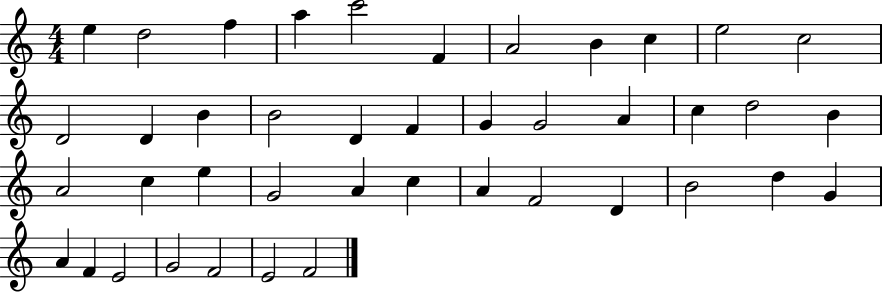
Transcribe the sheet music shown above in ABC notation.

X:1
T:
M:4/4
L:1/8
K:C
e2 d4 f2 | a2 c'4 F2 | A4 B2 c2 | e4 c4 |
D4 D2 B2 | B4 D2 F2 | G2 G4 A2 | c2 d4 B2 |
A4 c2 e2 | G4 A2 c2 | A2 F4 D2 | B4 d2 G2 |
A2 F2 E4 | G4 F4 | E4 F4 |]